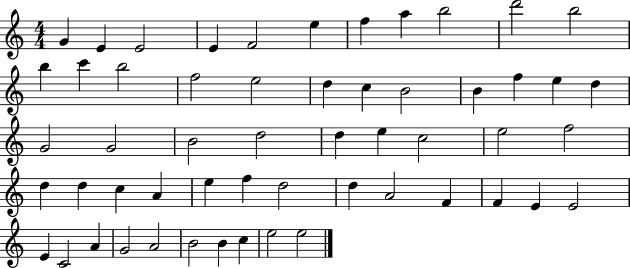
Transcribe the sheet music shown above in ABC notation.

X:1
T:
M:4/4
L:1/8
K:C
G2 E2 E4 | E2 F4 e2 | f2 a2 b4 | d'4 b4 |
b2 c'2 b4 | f4 e4 | d2 c2 B4 | B2 f2 e2 d2 |
G4 G4 | B4 d4 | d2 e2 c4 | e4 f4 |
d2 d2 c2 A2 | e2 f2 d4 | d2 A4 F2 | F2 E2 E4 |
E2 C4 A2 | G4 A4 | B4 B2 c2 | e4 e4 |]